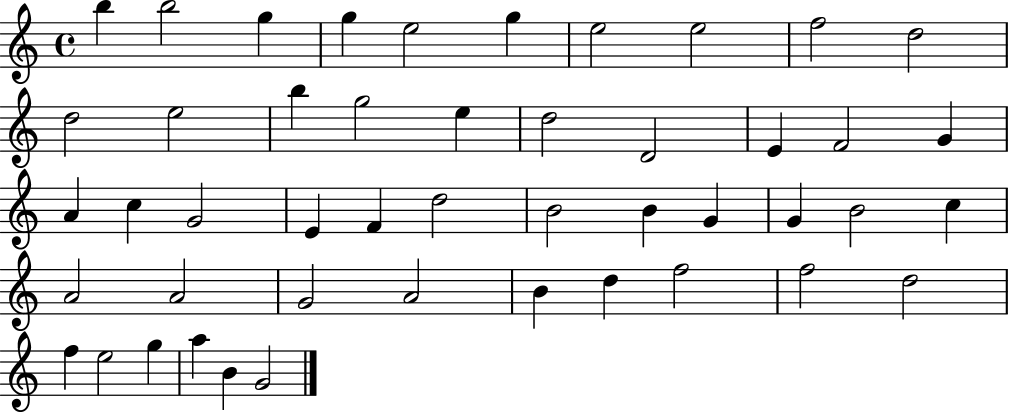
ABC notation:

X:1
T:
M:C
L:1/8
K:C
b2 b4 g2 | g2 e4 g2 | e4 e4 | f4 d4 |
d4 e4 | b2 g4 e2 | d4 D4 | E2 F4 G2 |
A2 c2 G4 | E2 F2 d4 | B4 B2 G2 | G2 B4 c2 |
A4 A4 | G4 A4 | B2 d2 f4 | f4 d4 |
f2 e4 g2 | a2 B2 G4 |]